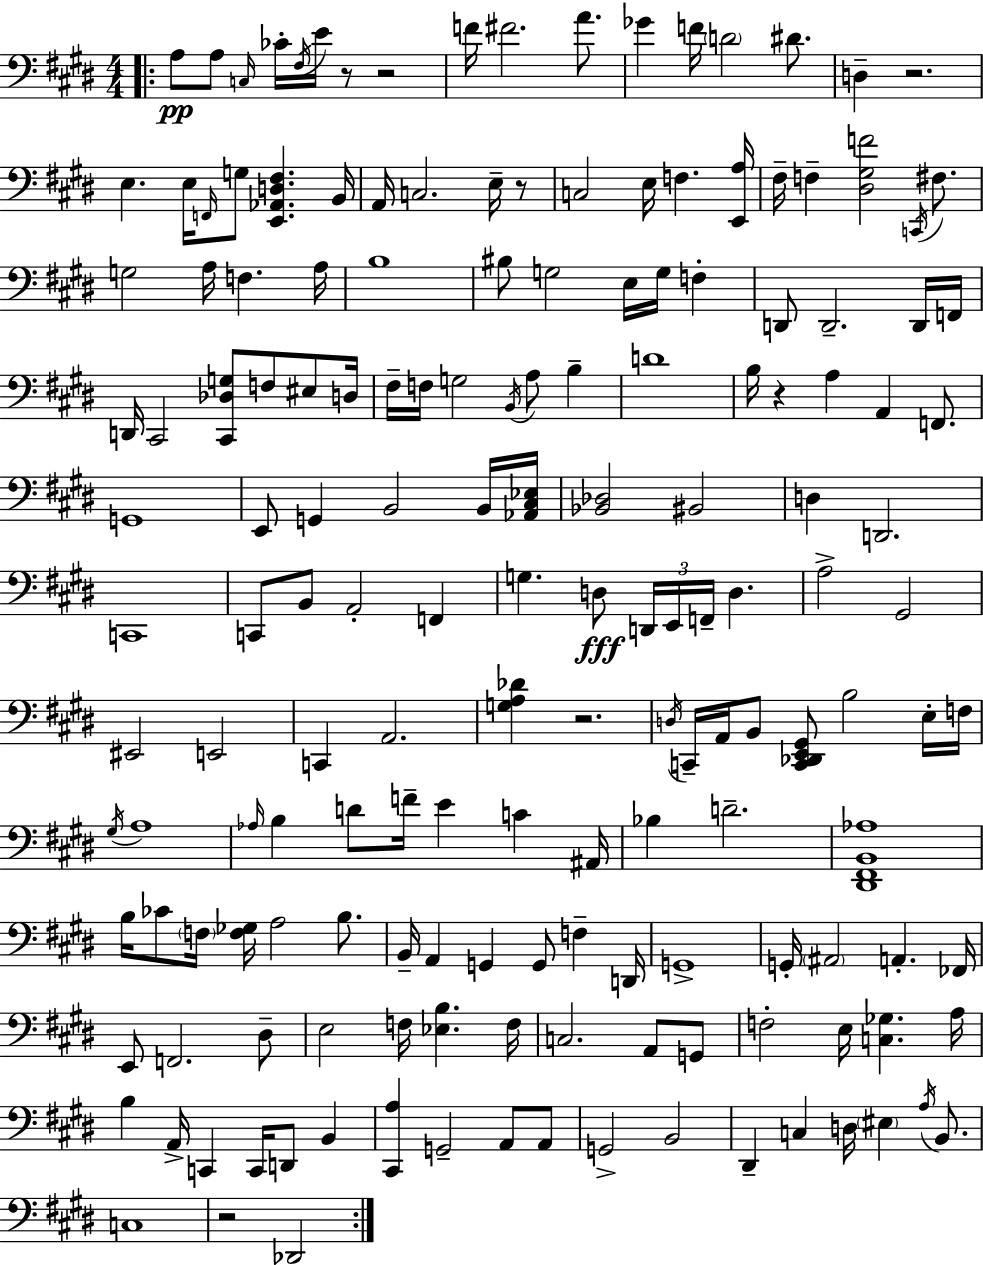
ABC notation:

X:1
T:
M:4/4
L:1/8
K:E clef=bass
|: !pp!A, A, {=C,/2} ._C/2 {/F,/2} E/2 z z4 | =F/2 ^F6 A3/2 | _G2 =F/2 =D4 ^D3/2 | !tenuto!=D,2 z6 |
E,3 E,/2 {=F,,/2} =G, [E,,_A,,=D,^F,]3 B,,/2 | A,,/2 =C,6 !tenuto!E,/2 z | =C,4 E,/2 =F,3 [E,,A,]/2 | !tenuto!F,/2 !tenuto!=F,2 [D,G,=F]4 {/=C,,/2} ^F,3/2 |
=G,4 A,/2 =F,3 A,/2 | B,8 | ^B, =G,4 E,/2 =G,/2 .=F,2 | =D,, !tenuto!=D,,6 =D,,/2 =F,,/2 |
=D,,/2 C,,4 [C,,_D,=G,] =F, ^E, =D,/2 | !tenuto!F,/2 =F,/2 =G,4 {/B,,/2} A, !tenuto!B,2 | =D8 | B,/2 z2 A,2 A,,2 =F,,3/2 |
=G,,8 | E,, =G,,2 B,,4 B,,/2 [_A,,C,_E,]/2 | [_B,,_D,]4 ^B,,4 | =D,2 =D,,6 |
=C,,8 | =C,, B,, .A,,4 =F,,2 | =G,3 !fff!=D, (3=D,,/2 E,,/2 !tenuto!=F,,/2 =D,3 | !accent!A,4 G,,4 |
^E,,4 =E,,4 | =C,,2 A,,6 | [=G,A,_D]2 z6 | {/=D,/2} !tenuto!=C,,/2 A,,/2 B,, [=C,,_D,,E,,G,,] B,4 .E,/2 =F,/2 |
{/G,/2} A,8 | {_A,/2} B,2 =D !tenuto!=F/2 E2 =C2 ^A,,/2 | _B,2 !tenuto!=D6 | [D,,F,,B,,_A,]8 |
B,/2 _C =F,/2 [=F,_G,]/2 A,4 B,3/2 | !tenuto!B,,/2 A,,2 =G,,2 =G,, !tenuto!=F,2 =D,,/2 | !accent!=G,,8 | .=G,,/2 ^A,,4 .=A,,3 _F,,/2 |
E,, =F,,6 !tenuto!D, | E,4 =F,/2 [_E,B,]3 =F,/2 | =C,6 A,, =G,, | .=F,4 E,/2 [=C,_G,]3 A,/2 |
B,2 !accent!A,,/2 =C,,2 =C,,/2 =D,, B,,2 | [C,,A,]2 !tenuto!=G,,4 A,, A,, | !accent!=G,,4 B,,4 | !tenuto!D,,2 =C,2 =D,/2 ^E,2 {/A,/2} B,,3/2 |
=C,8 | z4 _D,,4 :|